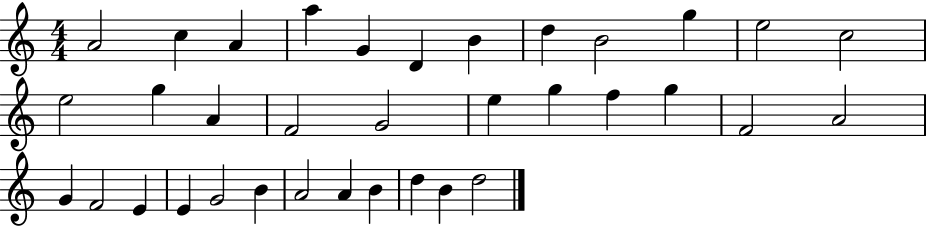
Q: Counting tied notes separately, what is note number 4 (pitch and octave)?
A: A5